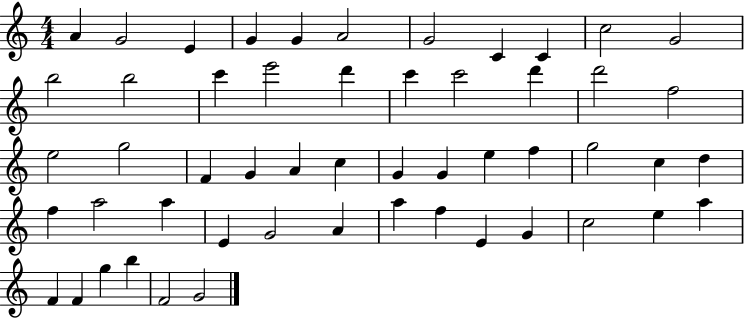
{
  \clef treble
  \numericTimeSignature
  \time 4/4
  \key c \major
  a'4 g'2 e'4 | g'4 g'4 a'2 | g'2 c'4 c'4 | c''2 g'2 | \break b''2 b''2 | c'''4 e'''2 d'''4 | c'''4 c'''2 d'''4 | d'''2 f''2 | \break e''2 g''2 | f'4 g'4 a'4 c''4 | g'4 g'4 e''4 f''4 | g''2 c''4 d''4 | \break f''4 a''2 a''4 | e'4 g'2 a'4 | a''4 f''4 e'4 g'4 | c''2 e''4 a''4 | \break f'4 f'4 g''4 b''4 | f'2 g'2 | \bar "|."
}